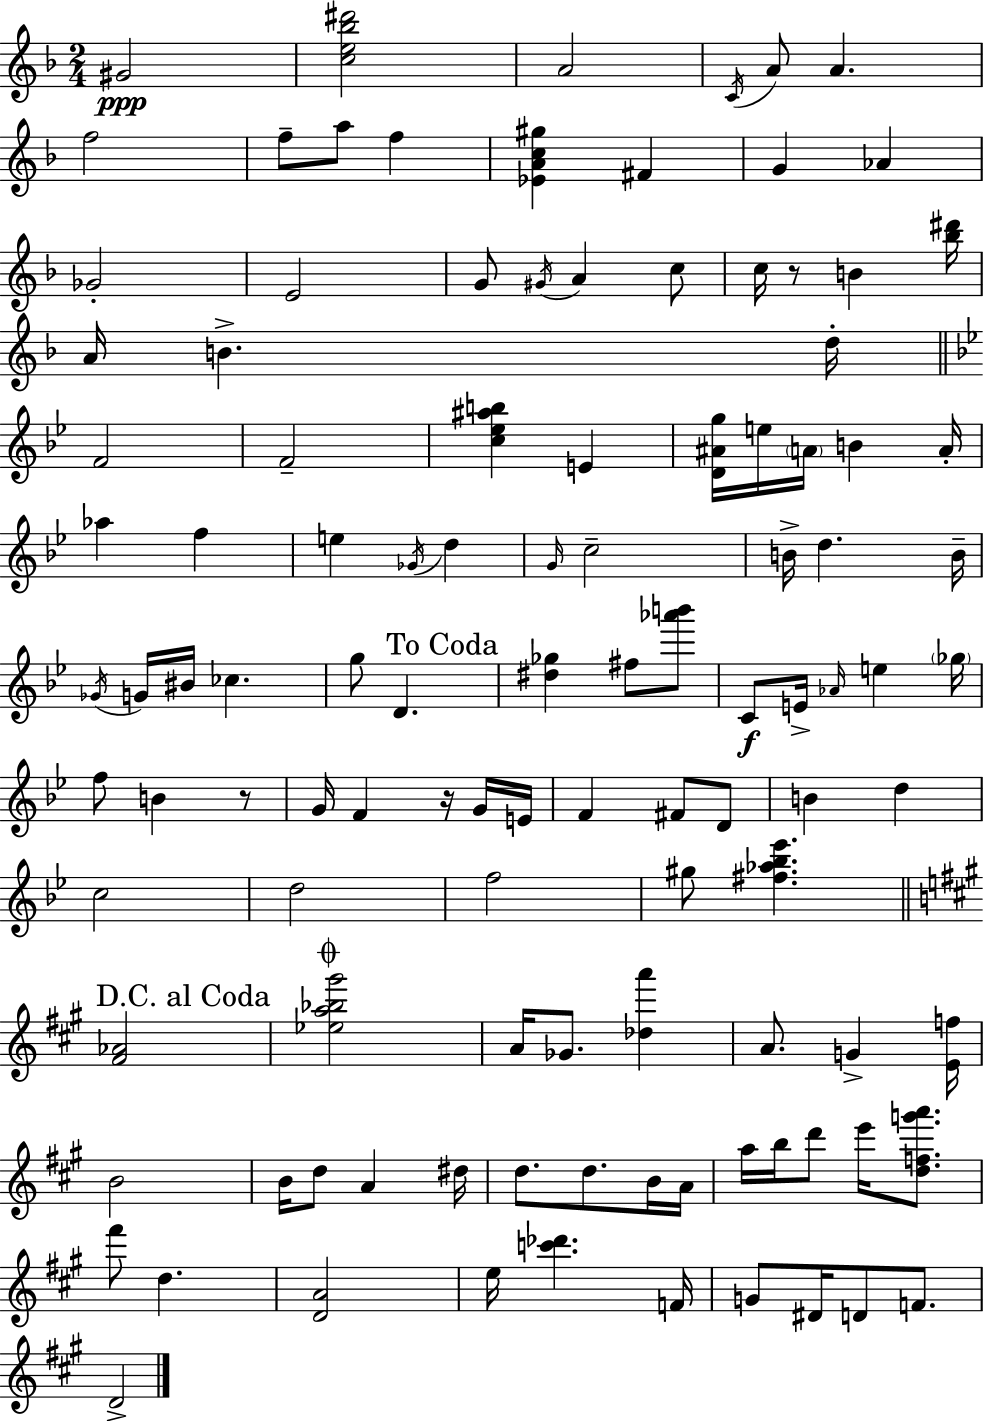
{
  \clef treble
  \numericTimeSignature
  \time 2/4
  \key d \minor
  gis'2\ppp | <c'' e'' bes'' dis'''>2 | a'2 | \acciaccatura { c'16 } a'8 a'4. | \break f''2 | f''8-- a''8 f''4 | <ees' a' c'' gis''>4 fis'4 | g'4 aes'4 | \break ges'2-. | e'2 | g'8 \acciaccatura { gis'16 } a'4 c''8 | c''16 r8 b'4 <bes'' dis'''>16 | \break a'16 b'4.-> d''16-. | \bar "||" \break \key bes \major f'2 | f'2-- | <c'' ees'' ais'' b''>4 e'4 | <d' ais' g''>16 e''16 \parenthesize a'16 b'4 a'16-. | \break aes''4 f''4 | e''4 \acciaccatura { ges'16 } d''4 | \grace { g'16 } c''2-- | b'16-> d''4. b'16-- | \break \acciaccatura { ges'16 } g'16 bis'16 ces''4. | g''8 d'4. | \once \override Score.RehearsalMark.break-visibility = #begin-of-line-invisible \once \override Score.RehearsalMark.self-alignment-X = #RIGHT \mark "To Coda" <dis'' ges''>4 fis''8 <aes''' b'''>8 | c'8\f e'16-> \grace { aes'16 } e''4 \parenthesize ges''16 | \break f''8 b'4 r8 | g'16 f'4 r16 g'16 e'16 | f'4 fis'8 d'8 | b'4 d''4 | \break c''2 | d''2 | f''2 | gis''8 <fis'' aes'' bes'' ees'''>4. | \break \bar "||" \break \key a \major <fis' aes'>2 | \once \override Score.RehearsalMark.break-visibility = #begin-of-line-invisible \once \override Score.RehearsalMark.self-alignment-X = #RIGHT \mark "D.C. al Coda" <>^\markup { \musicglyph "scripts.coda" } <ees'' a'' bes'' gis'''>2 | a'16 ges'8. <des'' a'''>4 | a'8. g'4-> <e' f''>16 | \break b'2 | b'16 d''8 a'4 dis''16 | d''8. d''8. b'16 a'16 | a''16 b''16 d'''8 e'''16 <d'' f'' g''' a'''>8. | \break fis'''8 d''4. | <d' a'>2 | e''16 <c''' des'''>4. f'16 | g'8 dis'16 d'8 f'8. | \break d'2-> | \bar "|."
}